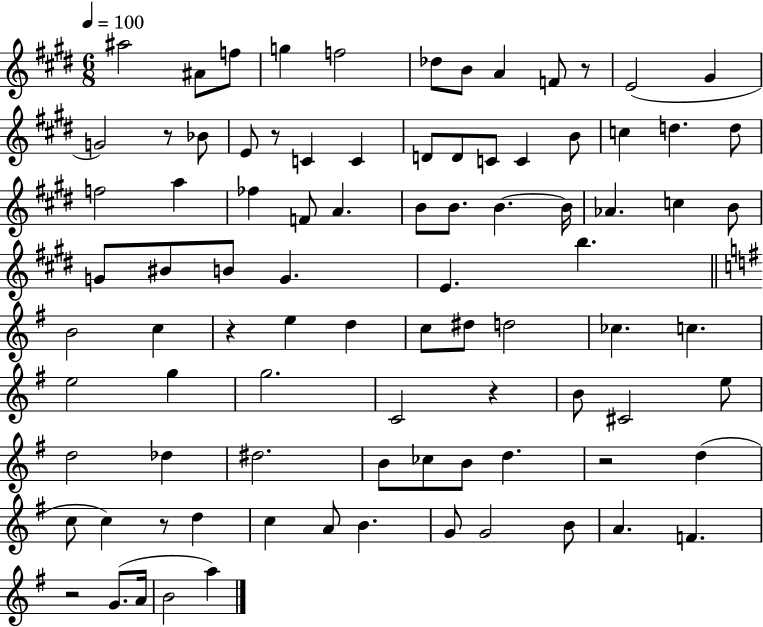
X:1
T:
M:6/8
L:1/8
Q:1/4=100
K:E
^a4 ^A =f | =g2 =f4 | _d B A2 =F z | (E4 G2 |
=G4) z _B | E z =C2 =C2 | =D =D =C =C2 B | =c2 =d3 =d |
=f4 a2 | _f2 =F A3 | B B3/2 B3- B/2 | _A3 =c2 B |
=G ^B =B =G3 | E3 b3 ||
K:Em
B4 c2 | z2 e2 d2 | c ^d =d4 | _c3 =c3 |
e4 g2 | g6 | C4 z2 | B ^C4 e |
d4 _d2 | ^d6 | B _c B d3 | z4 (d2 |
c c2) z d2 | c2 A B3 | G G4 B | A3 =F3 |
z4 (G3/2 A/2 | B4 a2) |]